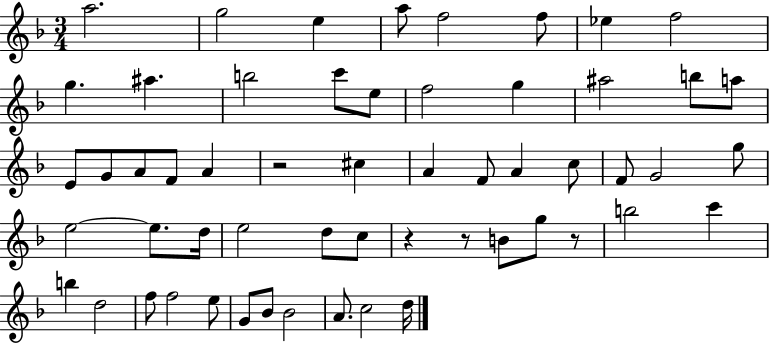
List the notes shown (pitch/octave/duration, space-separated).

A5/h. G5/h E5/q A5/e F5/h F5/e Eb5/q F5/h G5/q. A#5/q. B5/h C6/e E5/e F5/h G5/q A#5/h B5/e A5/e E4/e G4/e A4/e F4/e A4/q R/h C#5/q A4/q F4/e A4/q C5/e F4/e G4/h G5/e E5/h E5/e. D5/s E5/h D5/e C5/e R/q R/e B4/e G5/e R/e B5/h C6/q B5/q D5/h F5/e F5/h E5/e G4/e Bb4/e Bb4/h A4/e. C5/h D5/s